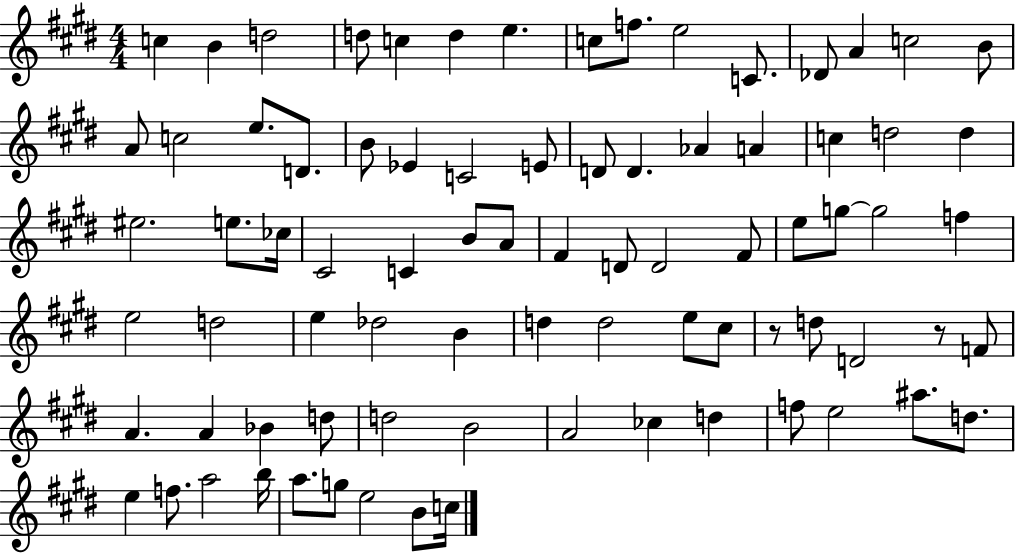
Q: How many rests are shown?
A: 2